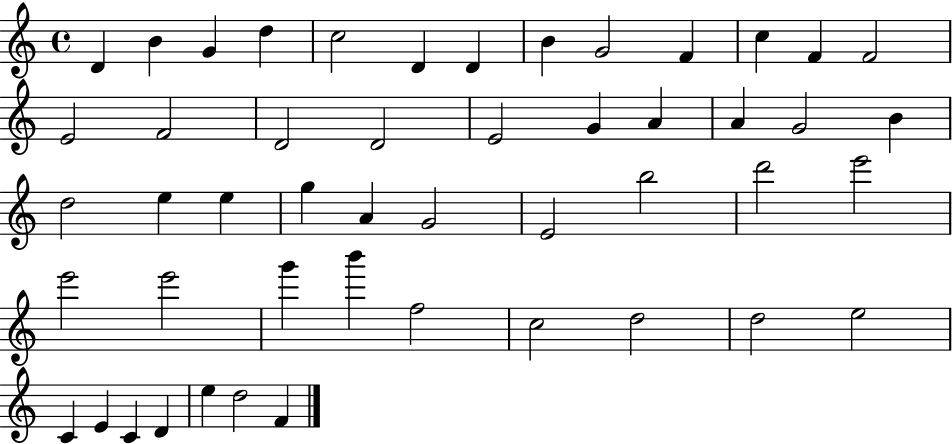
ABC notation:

X:1
T:
M:C
L:1/8
K:C
D2 B2 G2 d2 | c4 D2 D2 | B2 G4 F2 | c2 F2 F4 |
E4 F4 | D4 D4 | E4 G2 A2 | A2 G4 B2 |
d4 e2 e2 | g2 A2 G4 | E4 b4 | d'4 e'4 |
e'4 e'4 | g'2 b'2 f4 | c4 d4 | d4 e4 |
C2 E2 C2 D2 | e2 d4 F2 |]